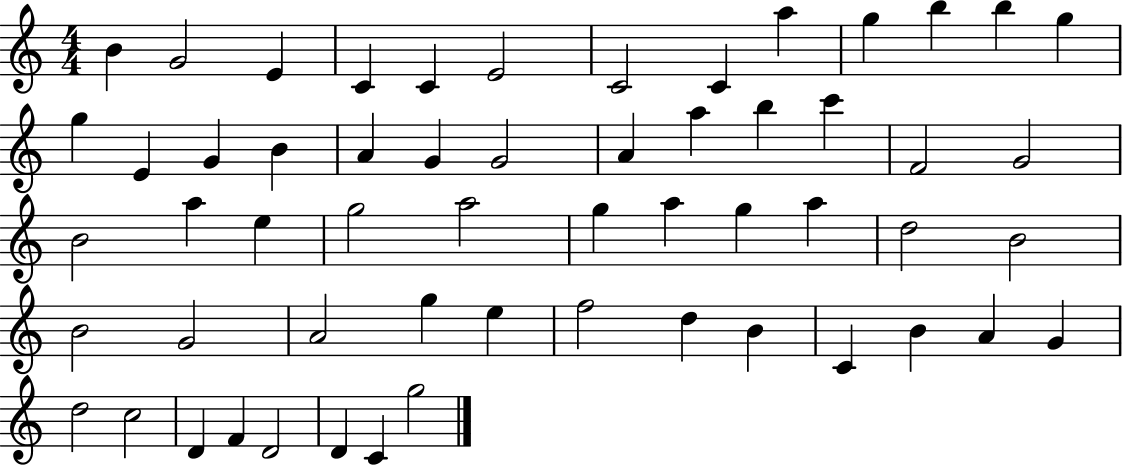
{
  \clef treble
  \numericTimeSignature
  \time 4/4
  \key c \major
  b'4 g'2 e'4 | c'4 c'4 e'2 | c'2 c'4 a''4 | g''4 b''4 b''4 g''4 | \break g''4 e'4 g'4 b'4 | a'4 g'4 g'2 | a'4 a''4 b''4 c'''4 | f'2 g'2 | \break b'2 a''4 e''4 | g''2 a''2 | g''4 a''4 g''4 a''4 | d''2 b'2 | \break b'2 g'2 | a'2 g''4 e''4 | f''2 d''4 b'4 | c'4 b'4 a'4 g'4 | \break d''2 c''2 | d'4 f'4 d'2 | d'4 c'4 g''2 | \bar "|."
}